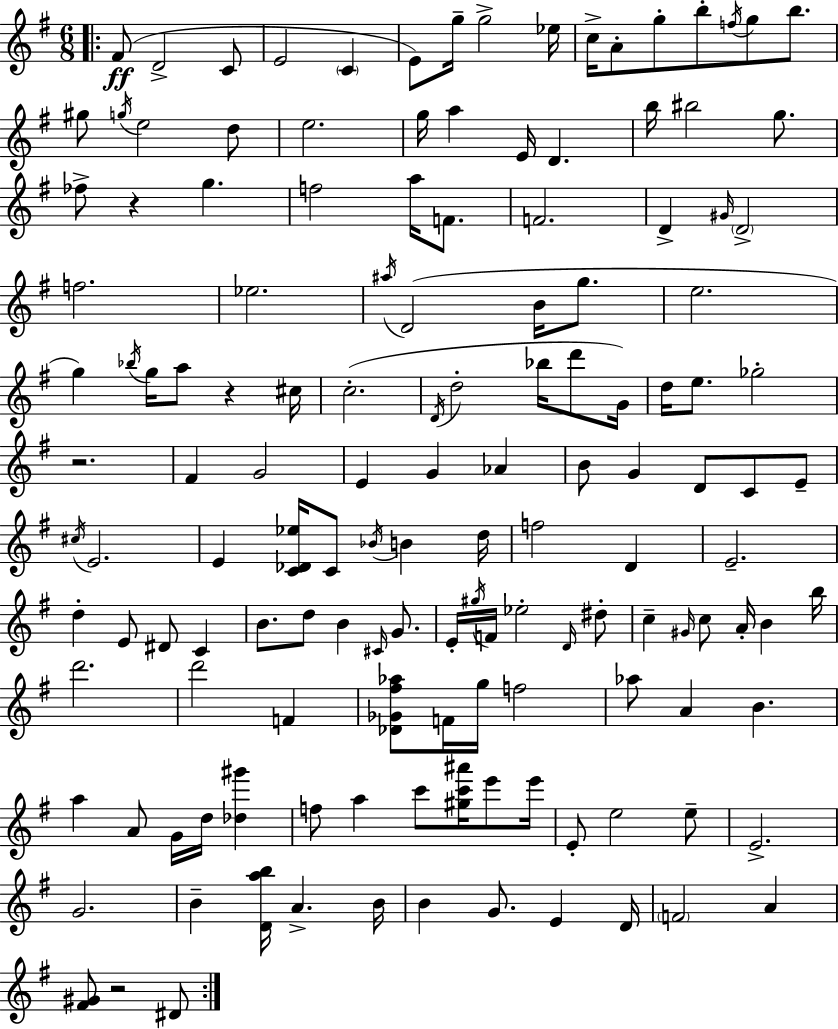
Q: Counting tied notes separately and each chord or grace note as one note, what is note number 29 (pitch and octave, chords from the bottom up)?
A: Fb5